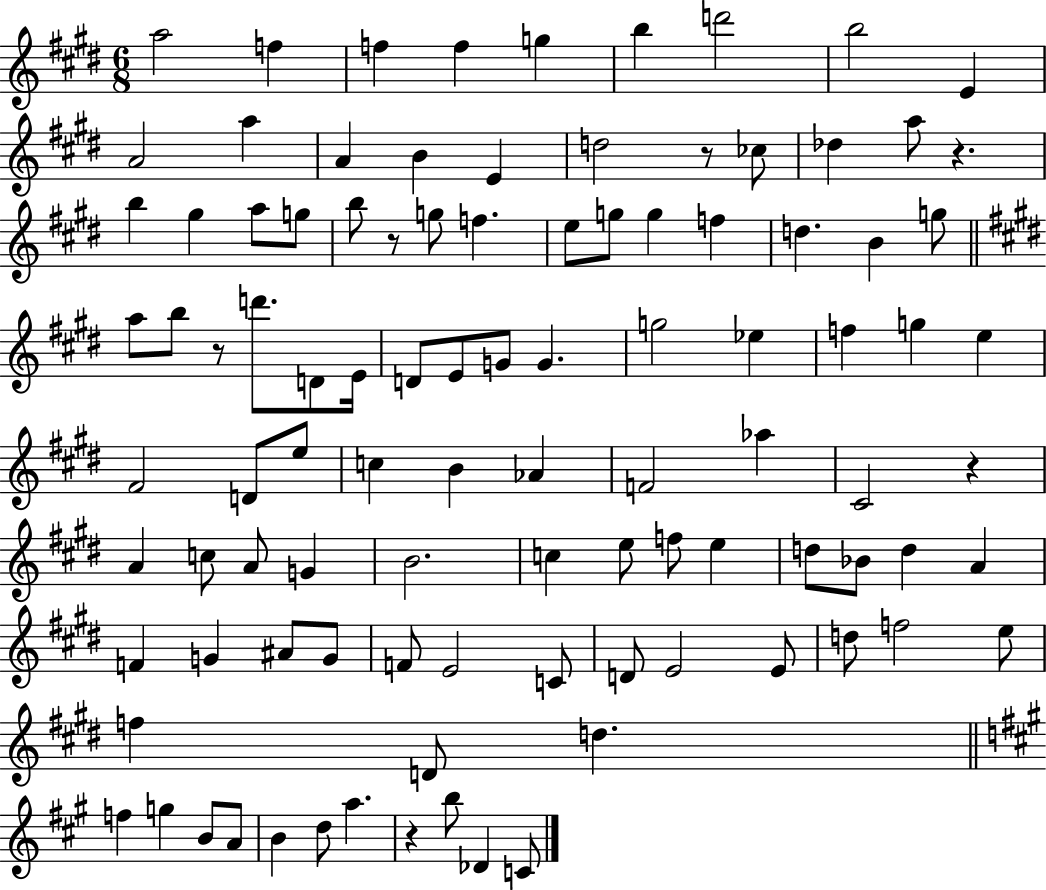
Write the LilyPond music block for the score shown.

{
  \clef treble
  \numericTimeSignature
  \time 6/8
  \key e \major
  a''2 f''4 | f''4 f''4 g''4 | b''4 d'''2 | b''2 e'4 | \break a'2 a''4 | a'4 b'4 e'4 | d''2 r8 ces''8 | des''4 a''8 r4. | \break b''4 gis''4 a''8 g''8 | b''8 r8 g''8 f''4. | e''8 g''8 g''4 f''4 | d''4. b'4 g''8 | \break \bar "||" \break \key e \major a''8 b''8 r8 d'''8. d'8 e'16 | d'8 e'8 g'8 g'4. | g''2 ees''4 | f''4 g''4 e''4 | \break fis'2 d'8 e''8 | c''4 b'4 aes'4 | f'2 aes''4 | cis'2 r4 | \break a'4 c''8 a'8 g'4 | b'2. | c''4 e''8 f''8 e''4 | d''8 bes'8 d''4 a'4 | \break f'4 g'4 ais'8 g'8 | f'8 e'2 c'8 | d'8 e'2 e'8 | d''8 f''2 e''8 | \break f''4 d'8 d''4. | \bar "||" \break \key a \major f''4 g''4 b'8 a'8 | b'4 d''8 a''4. | r4 b''8 des'4 c'8 | \bar "|."
}